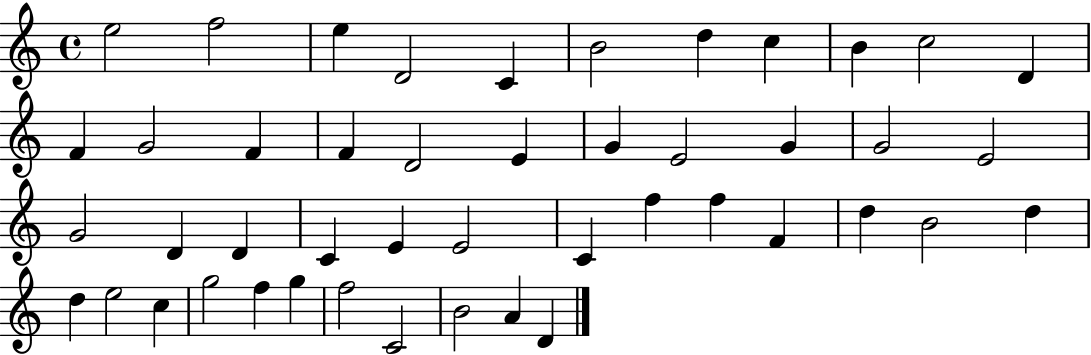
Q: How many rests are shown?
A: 0